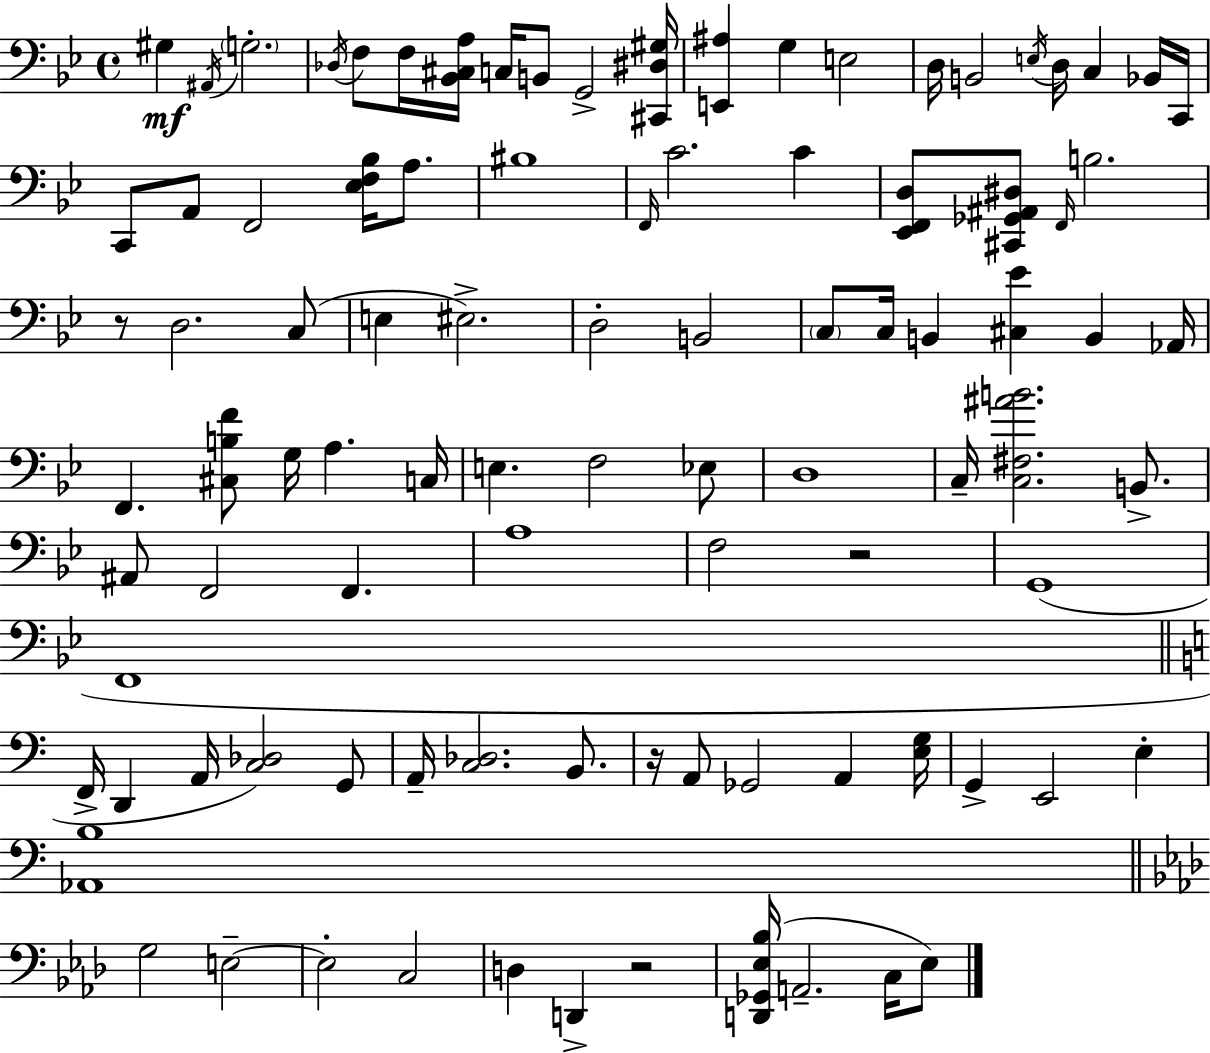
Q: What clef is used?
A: bass